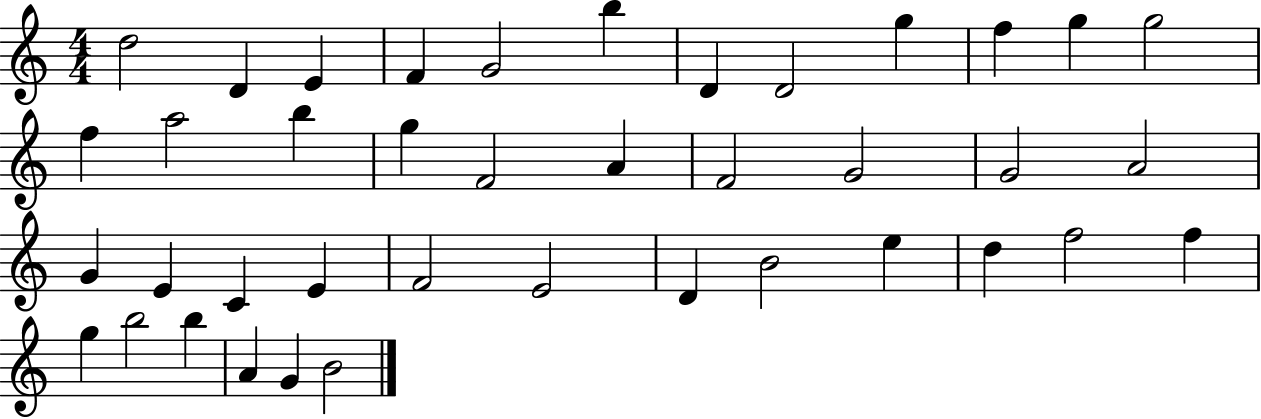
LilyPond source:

{
  \clef treble
  \numericTimeSignature
  \time 4/4
  \key c \major
  d''2 d'4 e'4 | f'4 g'2 b''4 | d'4 d'2 g''4 | f''4 g''4 g''2 | \break f''4 a''2 b''4 | g''4 f'2 a'4 | f'2 g'2 | g'2 a'2 | \break g'4 e'4 c'4 e'4 | f'2 e'2 | d'4 b'2 e''4 | d''4 f''2 f''4 | \break g''4 b''2 b''4 | a'4 g'4 b'2 | \bar "|."
}